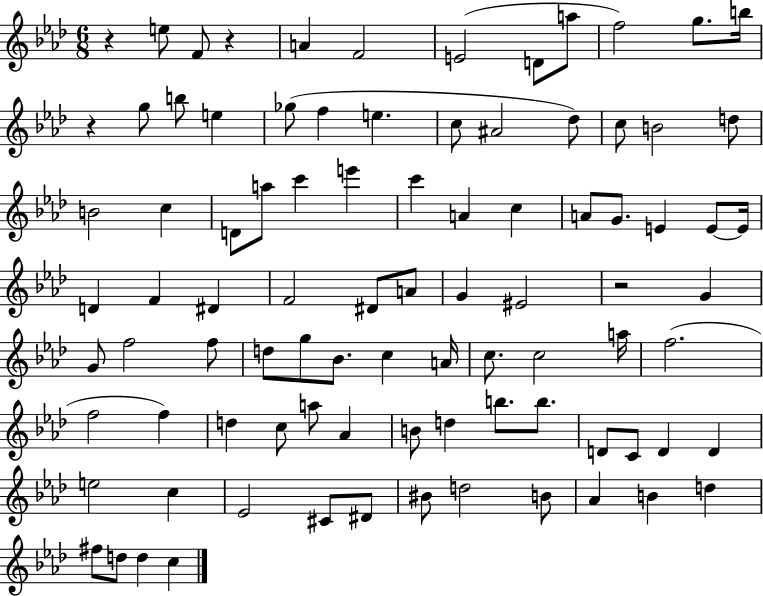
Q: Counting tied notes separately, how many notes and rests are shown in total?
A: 90